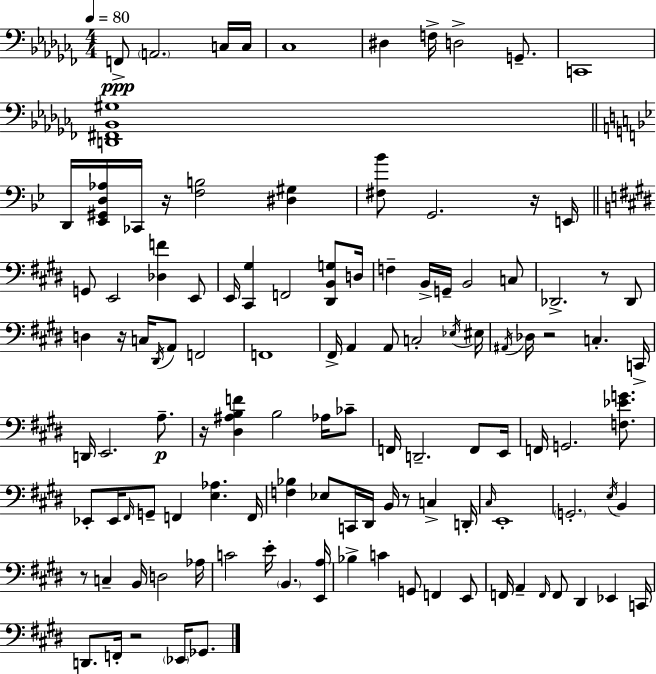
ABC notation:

X:1
T:
M:4/4
L:1/8
Q:1/4=80
K:Abm clef=bass
!ppp!!accent!=F,, =A,,6 =C,/2 =C,/2 | C,8 | ^D,2 !accent!=F,/2 !accent!=D,4 !tenuto!=G,,3/2 | =C,,8 |
[=D,,^F,,B,,^G,]8 ||
K:Bb clef=bass
D,,/2 [E,,^G,,D,_A,]/2 _C,,/2 z/2 [F,=B,]4 [^D,^G,]2 | [^F,B] G,,6 z/2 =E,,/2 ||
K:E clef=bass
=G,, E,,4 [_D,=F]2 E,, | E,,/2 [C,,G,]2 =F,,4 [D,,B,,=G,] =D,/2 | !tenuto!=F,2 !accent!B,,/2 !tenuto!=G,,/2 B,,4 =C, | !accent!_D,,6 z _D,, |
=D,2 z/2 =C,/2 {/^D,,/2} A,, =F,,4 | =F,,8 | !accent!F,,/2 A,,2 A,, .=C,4 {/_E,/2} ^E,/2 | {/^A,,/2} _D,/2 z4 .=C,3 !accent!=C,,/2 |
=D,,/2 E,,6 !p!!tenuto!A,3/2 | z/2 [D,^A,B,=F]2 B,4 _A,/2 !tenuto!_C | =F,,/2 !tenuto!=D,,6 =F,, E,,/2 | =F,,/2 =G,,6 [=F,_E=G]3/2 |
._E,, _E,,/2 {F,,/2} !tenuto!=G,, =F,,2 [=E,_A,]3 =F,,/2 | [=F,_B,]2 _E, =C,,/2 D,,/2 =B,,/2 z !accent!=C,2 .=D,,/2 | {C,/2} .E,,8 | .=G,,6 {/E,/2} B,,2 |
z !tenuto!=C,2 B,,/2 =D,4 _A,/2 | =C4 .E/2 B,,3 [E,,A,]/2 | !accent!_B,2 =C2 =G,, =F,,2 E,, | =F,,/2 !tenuto!A,,2 {=F,,/2} =F,, D,,2 _E,,2 =C,,/2 |
=D,,3/2 .=F,,/2 z4 _E,,/2 _G,,3/2 |]